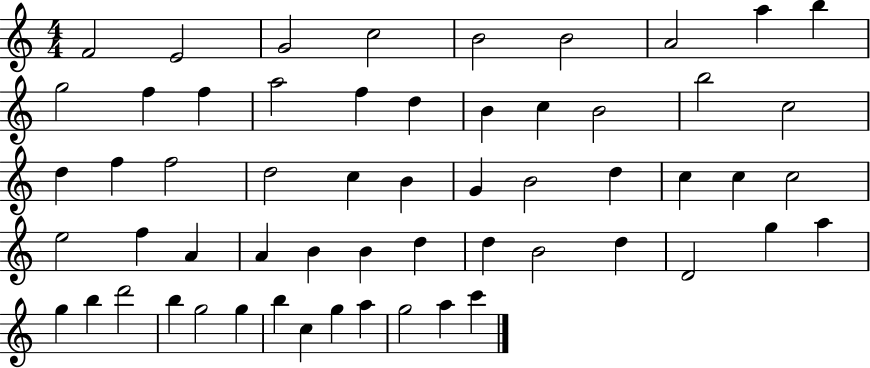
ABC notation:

X:1
T:
M:4/4
L:1/8
K:C
F4 E4 | G4 c4 | B4 B4 | A4 a2 b2 |
g4 f2 f2 | a4 f2 d2 | B2 c2 B4 | b4 c4 |
d2 f2 f4 | d4 c2 B2 | G2 B4 d2 | c2 c2 c4 |
e4 f2 A2 | A2 B2 B2 d2 | d2 B4 d2 | D4 g2 a2 |
g2 b2 d'4 | b2 g4 g2 | b2 c2 g2 a2 | g4 a2 c'2 |]